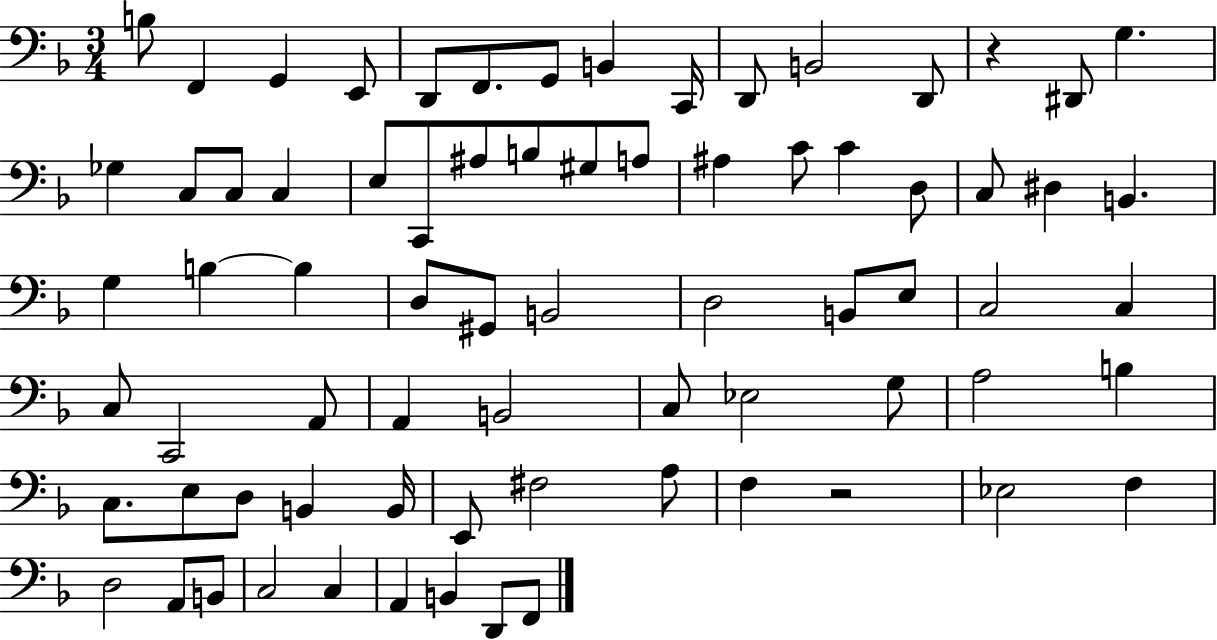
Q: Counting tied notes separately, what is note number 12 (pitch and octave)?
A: D2